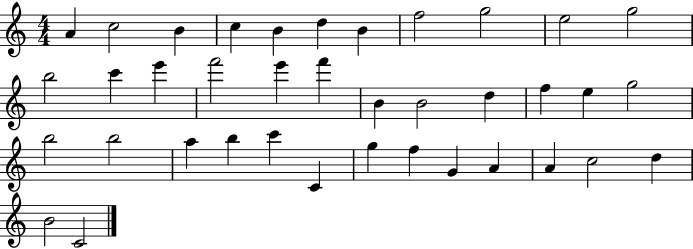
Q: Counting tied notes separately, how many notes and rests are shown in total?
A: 38